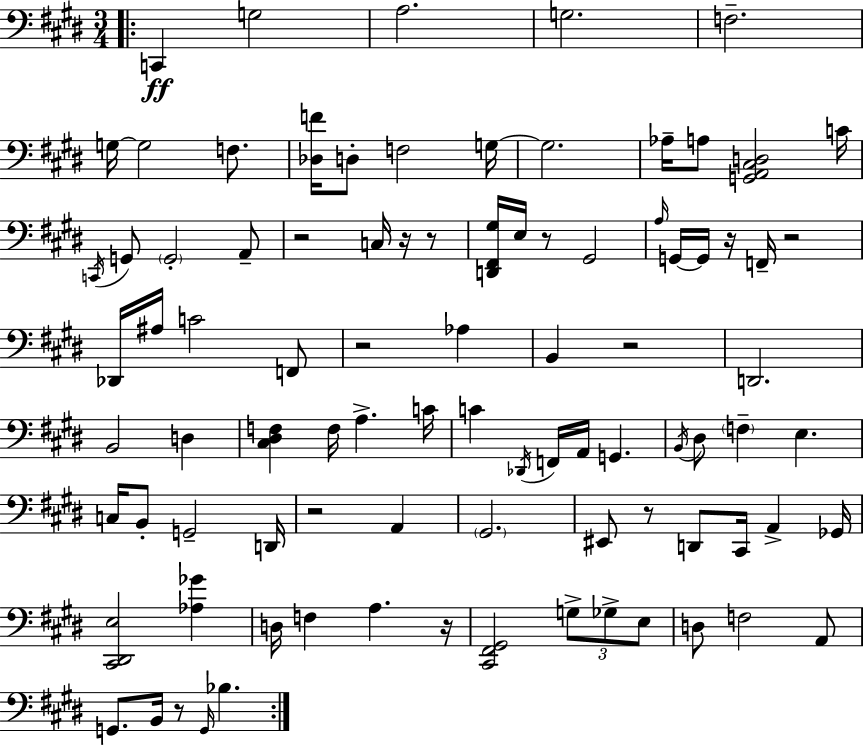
{
  \clef bass
  \numericTimeSignature
  \time 3/4
  \key e \major
  \repeat volta 2 { \bar ".|:" c,4\ff g2 | a2. | g2. | f2.-- | \break g16~ g2 f8. | <des f'>16 d8-. f2 g16~ | g2. | aes16-- a8 <g, a, cis d>2 c'16 | \break \acciaccatura { c,16 } g,8 \parenthesize g,2-. a,8-- | r2 c16 r16 r8 | <d, fis, gis>16 e16 r8 gis,2 | \grace { a16 } g,16~ g,16 r16 f,16-- r2 | \break des,16 ais16 c'2 f,8 | r2 aes4 | b,4 r2 | d,2. | \break b,2 d4 | <cis dis f>4 f16 a4.-> c'16 | c'4 \acciaccatura { des,16 } f,16 a,16 g,4. | \acciaccatura { b,16 } dis8 \parenthesize f4-- e4. | \break c16 b,8-. g,2-- d,16 | r2 a,4 | \parenthesize gis,2. | eis,8 r8 d,8 cis,16 a,4-> ges,16 | \break <cis, dis, e>2 <aes ges'>4 | d16 f4 a4. r16 | <cis, fis, gis,>2 \tuplet 3/2 { g8-> ges8-> e8 } | d8 f2 a,8 | \break g,8. b,16 r8 \grace { g,16 } bes4. | }
}